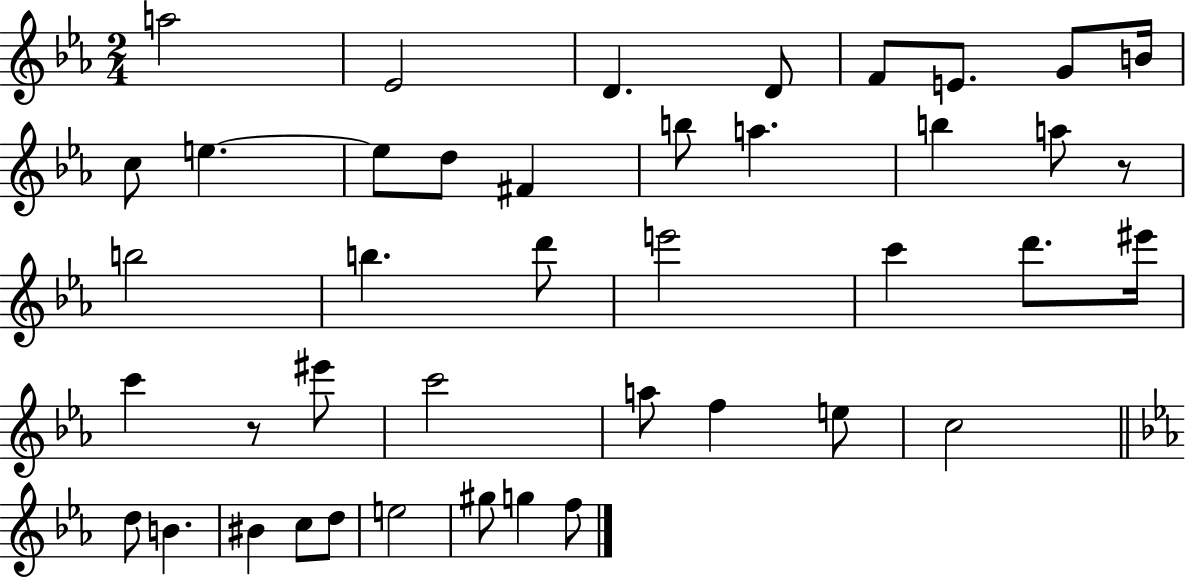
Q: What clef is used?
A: treble